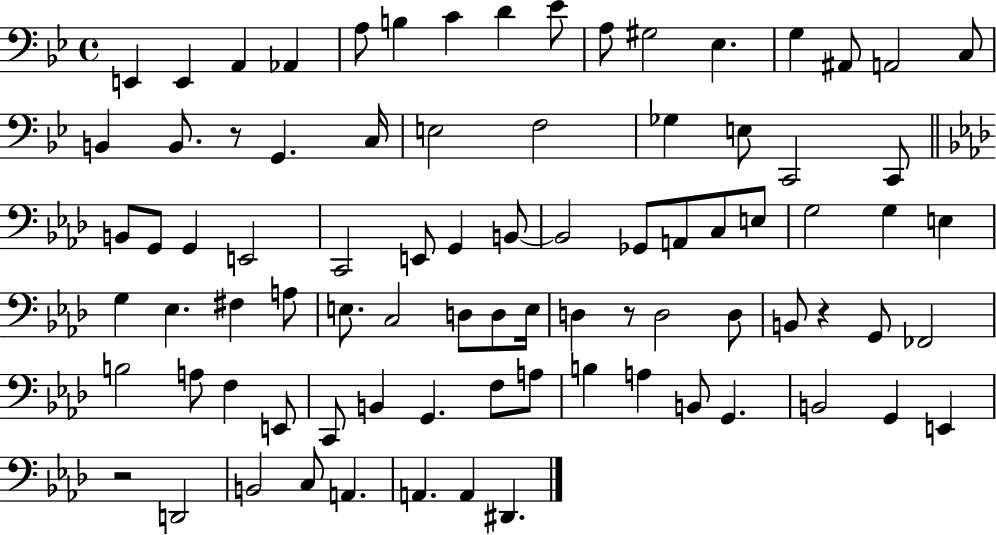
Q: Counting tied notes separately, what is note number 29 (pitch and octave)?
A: G2